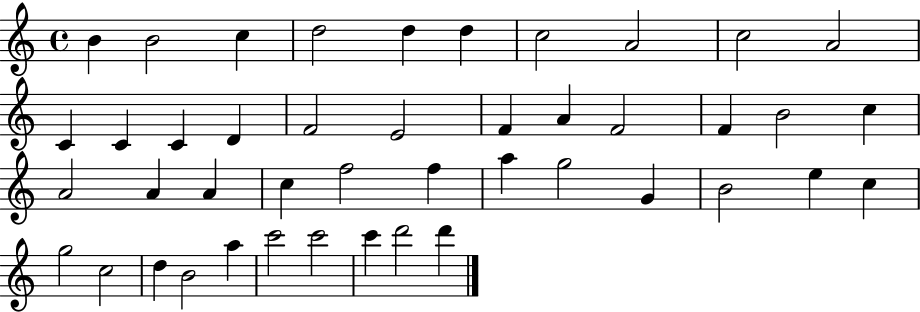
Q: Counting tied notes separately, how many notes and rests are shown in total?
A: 44